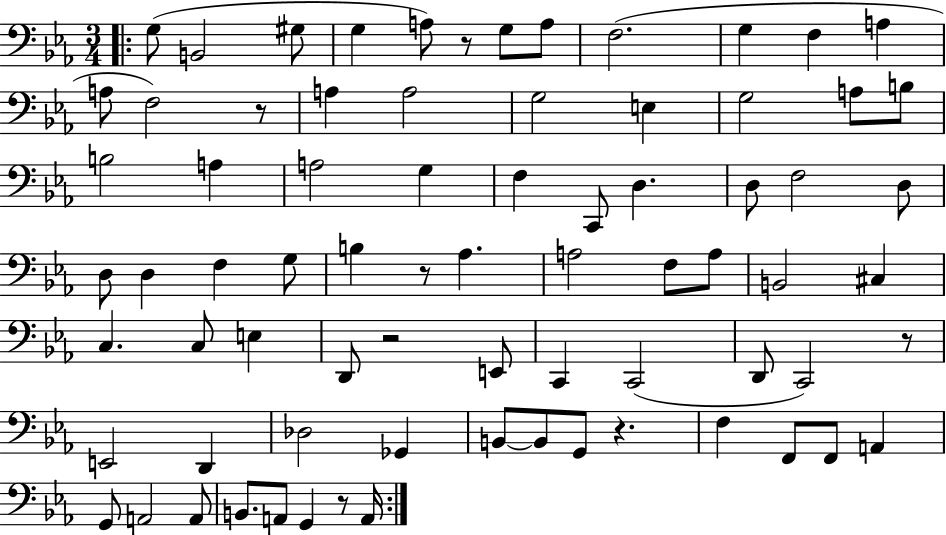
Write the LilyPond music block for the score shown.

{
  \clef bass
  \numericTimeSignature
  \time 3/4
  \key ees \major
  \repeat volta 2 { \bar ".|:" g8( b,2 gis8 | g4 a8) r8 g8 a8 | f2.( | g4 f4 a4 | \break a8 f2) r8 | a4 a2 | g2 e4 | g2 a8 b8 | \break b2 a4 | a2 g4 | f4 c,8 d4. | d8 f2 d8 | \break d8 d4 f4 g8 | b4 r8 aes4. | a2 f8 a8 | b,2 cis4 | \break c4. c8 e4 | d,8 r2 e,8 | c,4 c,2( | d,8 c,2) r8 | \break e,2 d,4 | des2 ges,4 | b,8~ b,8 g,8 r4. | f4 f,8 f,8 a,4 | \break g,8 a,2 a,8 | b,8. a,8 g,4 r8 a,16 | }
}